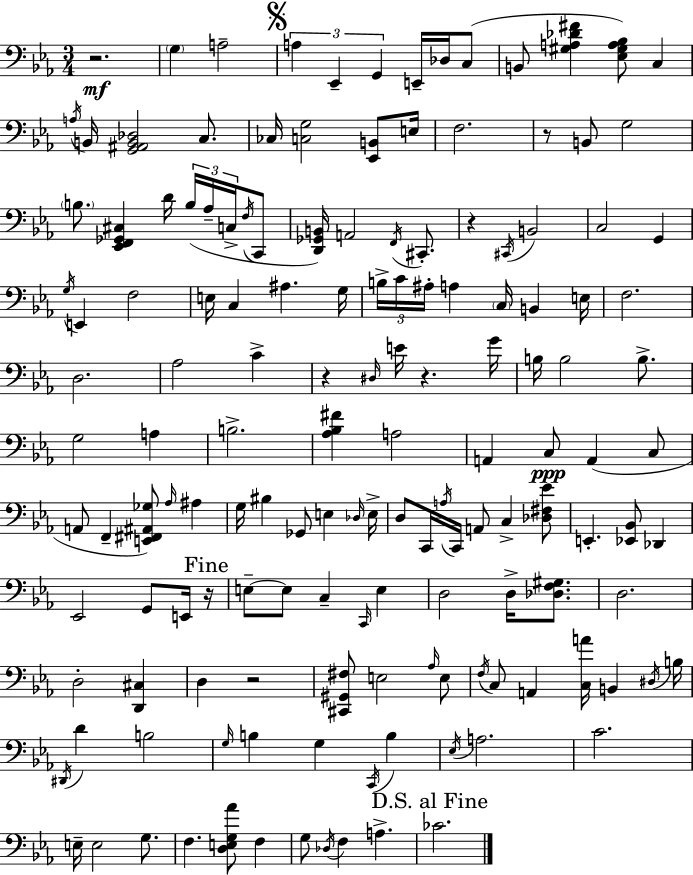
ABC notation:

X:1
T:
M:3/4
L:1/8
K:Cm clef=bass
!mf!z6 | G,2 !tenuto!=A,4 !segno!| (3=A,2 !tenuto!E,,2 G,,2 !tenuto!=E,,/2 _D,/2 (C, | =B,, [^G,=A,_D^F]2 [E,^G,=A,_B,]) C,2 |
{/=A,/2} =B,,/2 [G,,^A,,=B,,_D,]4 C,3/2 | _C,/2 [=C,G,]4 [E,,=B,,] =E,/2 | F,6 | z =B,, G,4 |
=B,3/2 [E,,F,,_G,,^C,]2 D/2 (3(=B,/2 !tenuto!A,/2 !accent!=C,/2 {/F,/2} =C,, | [D,,_G,,=B,,]/2) =A,,4 {/F,,/2} .^C,,3/2 | z2 {/^C,,/2} =B,,4 | C,4 G,,2 |
{/G,/2} =E,,2 F,4 | =E,/2 C,2 ^A,3 G,/2 | (3!accent!=B,/2 C/2 .^A,/2 =A,2 C,/2 =B,,2 =E,/2 | F,6 |
D,6 | A,4 !accent!C2 | z2 {^D,/2} =E/2 z3 G/2 | =B,/2 =B,4 !accent!=B,3/2 |
G,4 =A,2 | !accent!=B,6 | [A,B,^F]2 =A,4 | =A,,2 !ppp!C, (=A,,2 C, |
=A,, !tenuto!F,,2 [=E,,^F,,^A,,_G,]) {_A,/2} ^A,2 | G,/2 ^B,2 _G,, =E,2 {_D,/2} !accent!=E,/2 | D, C,,/2 {/=A,/2} C,,/2 =A,, !accent!C,2 [_D,^F,E] | .=E,,3 [_E,,B,,] _D,,2 |
E,,4 G,, =E,,/2 z/2 "^Fine"| !tenuto!=E,- =E, !tenuto!C,2 {C,,/2} =E,2 | D,4 !accent!D,/2 [_D,F,^G,]3/2 | D,6 |
.D,4 [D,,^C,]2 | D,2 z4 | [^C,,^G,,^F,] =E,4 {A,/2} =E, | {/F,/2} C, =A,,2 [C,=A]/2 =B,,2 {/^D,/2} =B,/2 |
{/^D,,/2} =D2 =B,4 | {G,/2} =B,2 G,2 {/C,,/2} =B,2 | {/E,/2} =A,6 | C6 |
!tenuto!=E,/2 =E,4 G,3/2 | F,3 [D,=E,G,A] F,2 | G, {/_D,/2} F,2 !accent!=A,3 | _C6 "^D.S. al Fine"|]